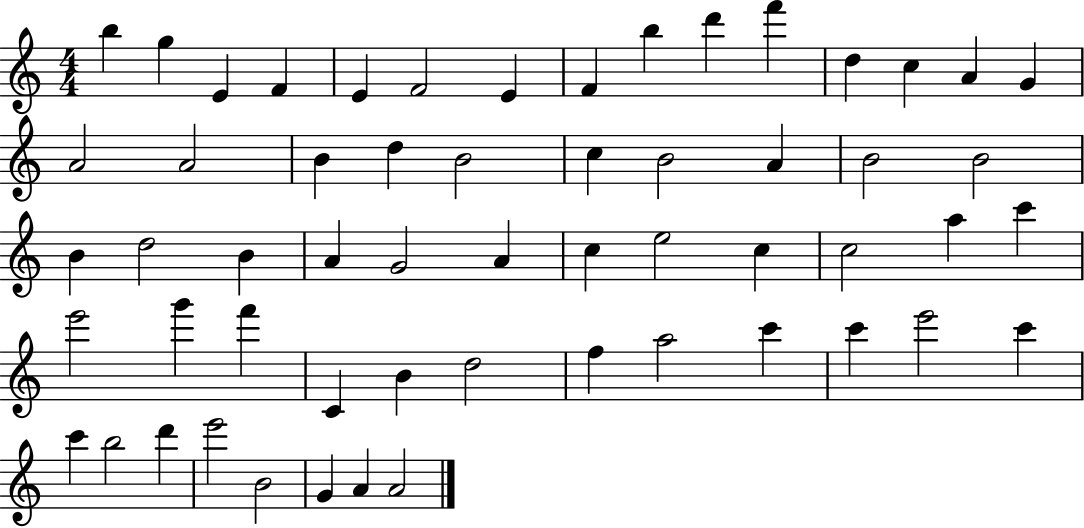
{
  \clef treble
  \numericTimeSignature
  \time 4/4
  \key c \major
  b''4 g''4 e'4 f'4 | e'4 f'2 e'4 | f'4 b''4 d'''4 f'''4 | d''4 c''4 a'4 g'4 | \break a'2 a'2 | b'4 d''4 b'2 | c''4 b'2 a'4 | b'2 b'2 | \break b'4 d''2 b'4 | a'4 g'2 a'4 | c''4 e''2 c''4 | c''2 a''4 c'''4 | \break e'''2 g'''4 f'''4 | c'4 b'4 d''2 | f''4 a''2 c'''4 | c'''4 e'''2 c'''4 | \break c'''4 b''2 d'''4 | e'''2 b'2 | g'4 a'4 a'2 | \bar "|."
}